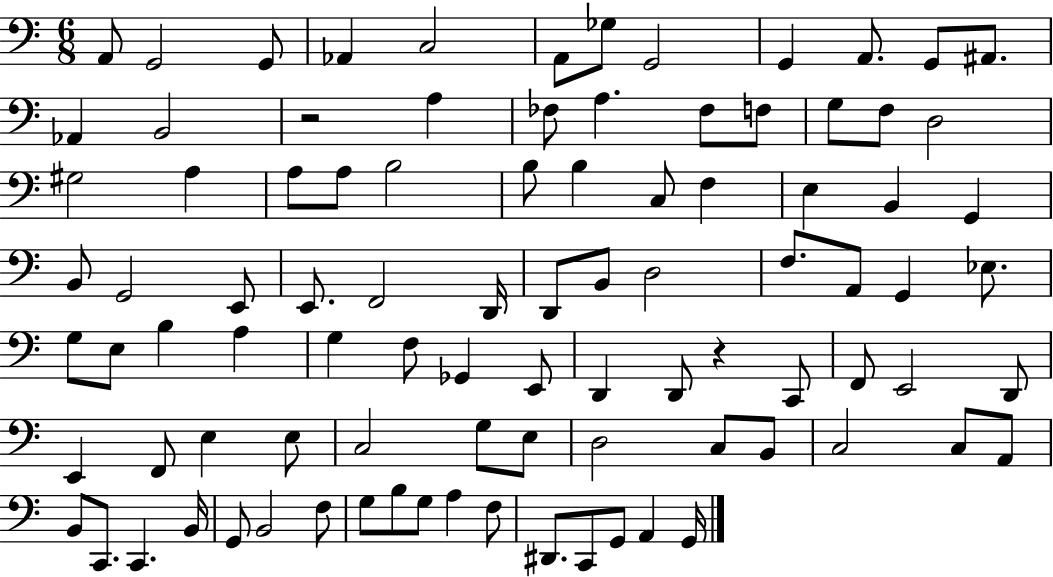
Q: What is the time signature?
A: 6/8